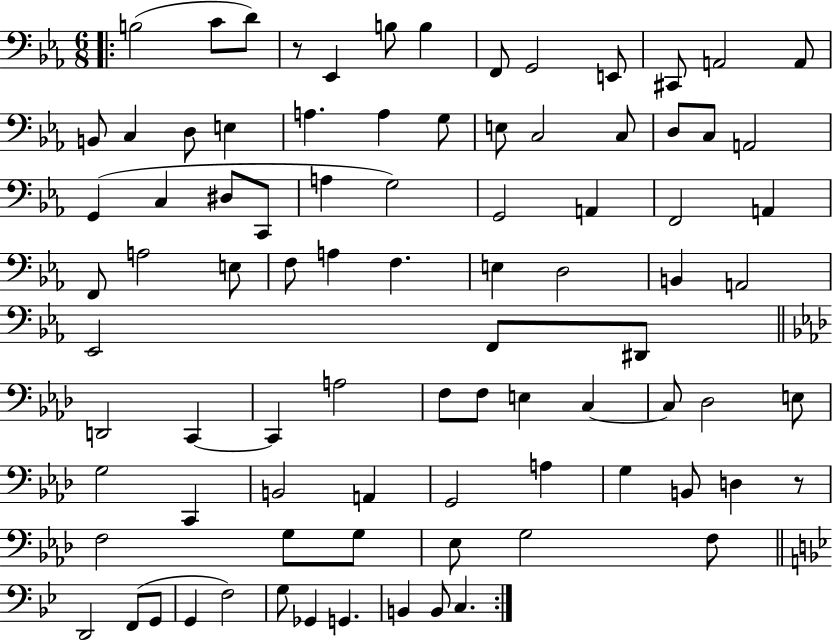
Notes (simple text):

B3/h C4/e D4/e R/e Eb2/q B3/e B3/q F2/e G2/h E2/e C#2/e A2/h A2/e B2/e C3/q D3/e E3/q A3/q. A3/q G3/e E3/e C3/h C3/e D3/e C3/e A2/h G2/q C3/q D#3/e C2/e A3/q G3/h G2/h A2/q F2/h A2/q F2/e A3/h E3/e F3/e A3/q F3/q. E3/q D3/h B2/q A2/h Eb2/h F2/e D#2/e D2/h C2/q C2/q A3/h F3/e F3/e E3/q C3/q C3/e Db3/h E3/e G3/h C2/q B2/h A2/q G2/h A3/q G3/q B2/e D3/q R/e F3/h G3/e G3/e Eb3/e G3/h F3/e D2/h F2/e G2/e G2/q F3/h G3/e Gb2/q G2/q. B2/q B2/e C3/q.